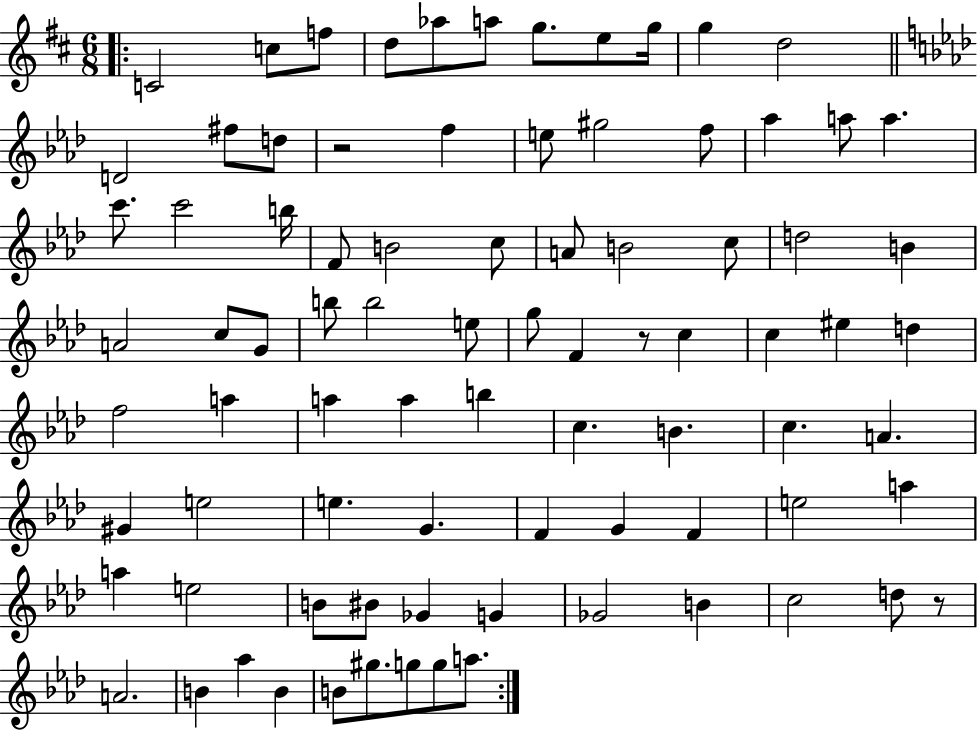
{
  \clef treble
  \numericTimeSignature
  \time 6/8
  \key d \major
  \repeat volta 2 { \bar ".|:" c'2 c''8 f''8 | d''8 aes''8 a''8 g''8. e''8 g''16 | g''4 d''2 | \bar "||" \break \key f \minor d'2 fis''8 d''8 | r2 f''4 | e''8 gis''2 f''8 | aes''4 a''8 a''4. | \break c'''8. c'''2 b''16 | f'8 b'2 c''8 | a'8 b'2 c''8 | d''2 b'4 | \break a'2 c''8 g'8 | b''8 b''2 e''8 | g''8 f'4 r8 c''4 | c''4 eis''4 d''4 | \break f''2 a''4 | a''4 a''4 b''4 | c''4. b'4. | c''4. a'4. | \break gis'4 e''2 | e''4. g'4. | f'4 g'4 f'4 | e''2 a''4 | \break a''4 e''2 | b'8 bis'8 ges'4 g'4 | ges'2 b'4 | c''2 d''8 r8 | \break a'2. | b'4 aes''4 b'4 | b'8 gis''8. g''8 g''8 a''8. | }
}